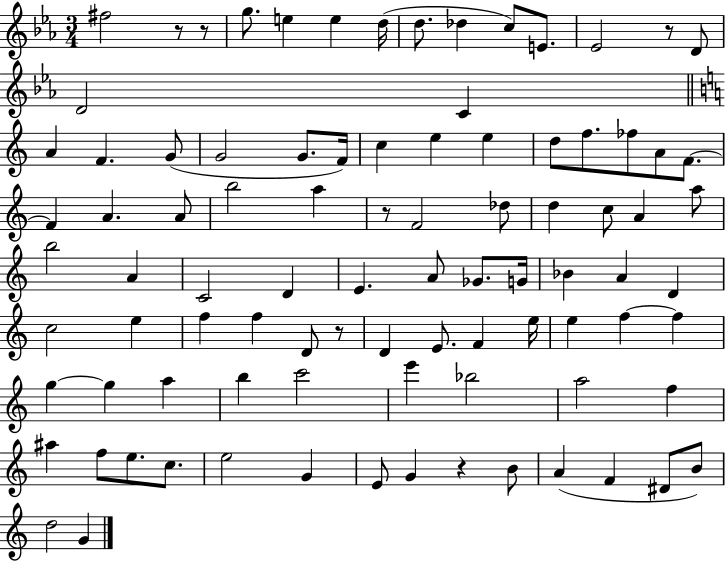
{
  \clef treble
  \numericTimeSignature
  \time 3/4
  \key ees \major
  fis''2 r8 r8 | g''8. e''4 e''4 d''16( | d''8. des''4 c''8) e'8. | ees'2 r8 d'8 | \break d'2 c'4 | \bar "||" \break \key c \major a'4 f'4. g'8( | g'2 g'8. f'16) | c''4 e''4 e''4 | d''8 f''8. fes''8 a'8 f'8.~ | \break f'4 a'4. a'8 | b''2 a''4 | r8 f'2 des''8 | d''4 c''8 a'4 a''8 | \break b''2 a'4 | c'2 d'4 | e'4. a'8 ges'8. g'16 | bes'4 a'4 d'4 | \break c''2 e''4 | f''4 f''4 d'8 r8 | d'4 e'8. f'4 e''16 | e''4 f''4~ f''4 | \break g''4~ g''4 a''4 | b''4 c'''2 | e'''4 bes''2 | a''2 f''4 | \break ais''4 f''8 e''8. c''8. | e''2 g'4 | e'8 g'4 r4 b'8 | a'4( f'4 dis'8 b'8) | \break d''2 g'4 | \bar "|."
}